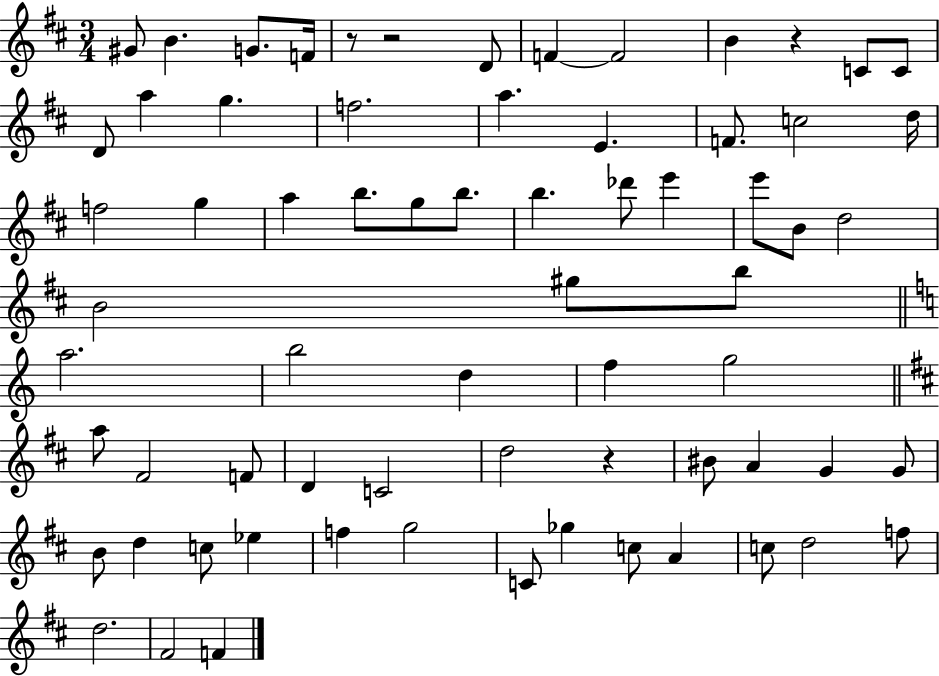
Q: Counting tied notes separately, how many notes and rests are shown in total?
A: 69